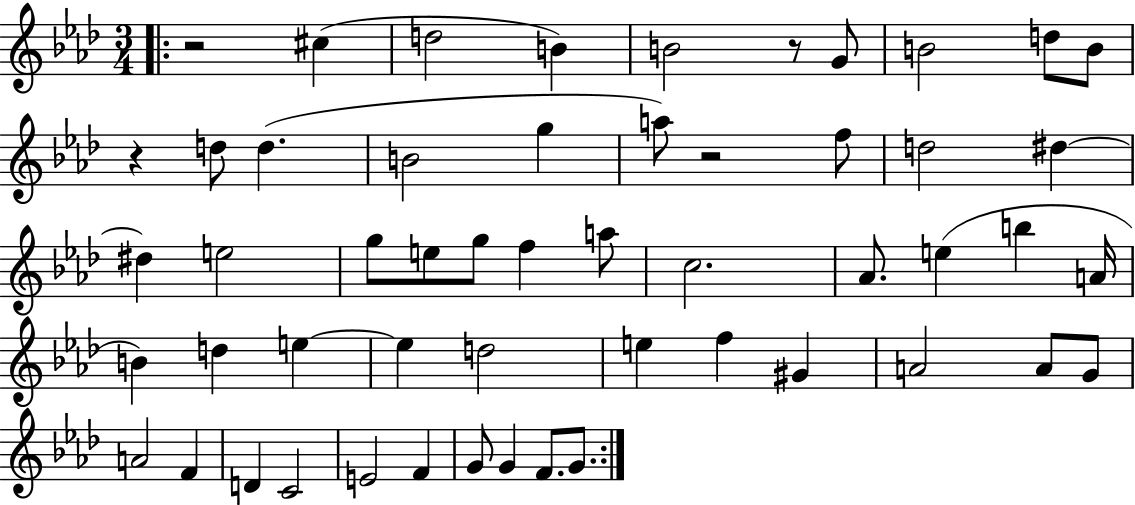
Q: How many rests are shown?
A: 4